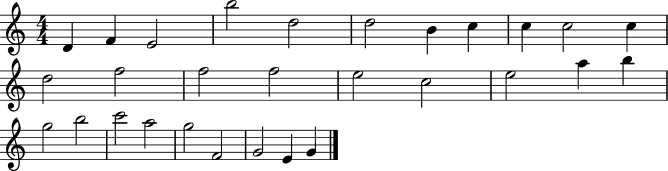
D4/q F4/q E4/h B5/h D5/h D5/h B4/q C5/q C5/q C5/h C5/q D5/h F5/h F5/h F5/h E5/h C5/h E5/h A5/q B5/q G5/h B5/h C6/h A5/h G5/h F4/h G4/h E4/q G4/q